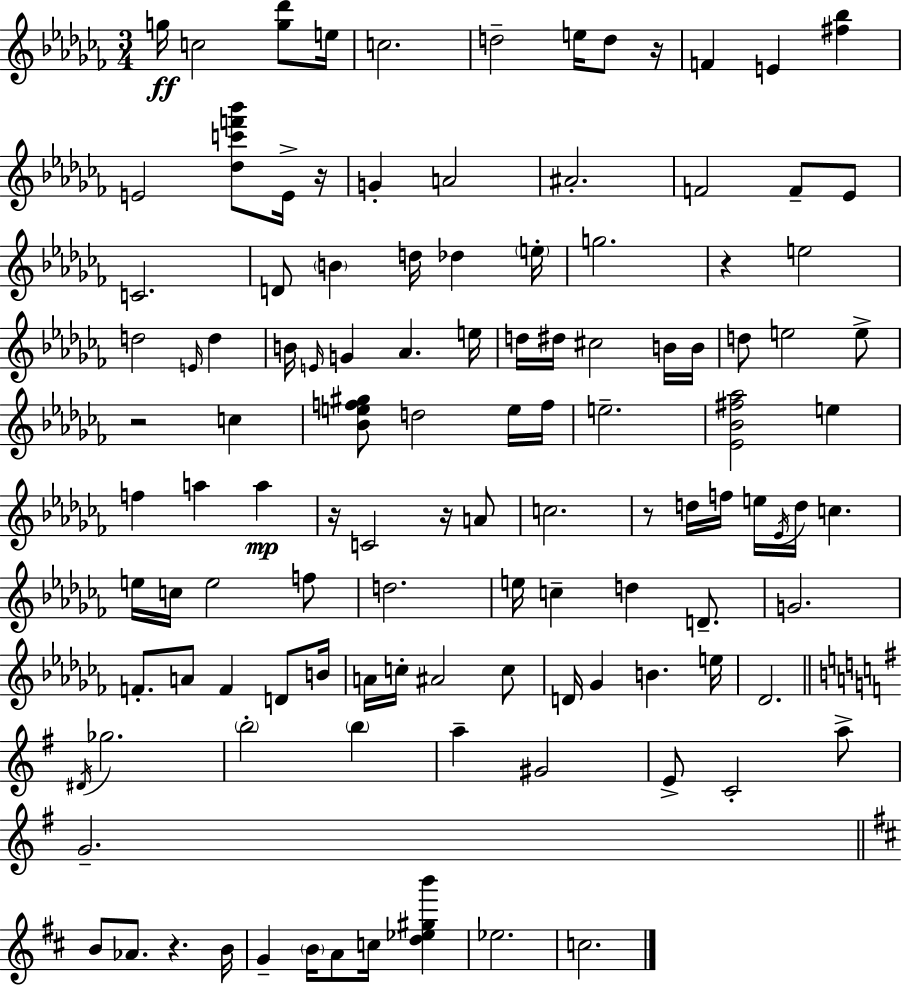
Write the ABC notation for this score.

X:1
T:
M:3/4
L:1/8
K:Abm
!ff!=g/2 =c4 [=gd'] =e/2 | =c6 | !tenuto!=d4 =e/2 =d z/2 | =F2 =E2 [^fb]2 |
=E4 [d=c'=f'b'] !accent!=E/2 z/2 | .=G2 =A4 | .^A6 | =F4 !tenuto!=F E |
=C6 | =D =B2 =d/2 _d2 .=e/2 | =g6 | z2 =e4 |
=d4 {=E/2} =d2 | =B/2 {=E/2} =G2 A3 =e/2 | =d/2 ^d/2 ^c4 =B/2 =B/2 | =d =e4 !accent!=e |
z4 =c2 | [B=e=f^g] =d4 =e/2 =f/2 | !tenuto!=e6 | [EB^fa]4 =e2 |
=f2 =a2 !mp!=a2 | z/2 =C4 z/2 =A | =c6 | z =d/2 =f/2 =e/2 {/_E/2} =d/2 =c3 |
=e/2 =c/2 =e4 =f | =d6 | =e/2 !tenuto!=c2 =d2 !tenuto!=D3/2 | =G6 |
.=F3/2 =A =F2 =D =B/2 | =A/2 .=c/2 ^A4 =c | =D/2 G2 =B3 =e/2 | D6 ||
K:G
{/^D/2} _g6 | .b4 b2 | !tenuto!a2 ^G4 | !accent!E .C4 !accent!a |
!tenuto!G6 ||
K:D
B _A3/2 z3 B/2 | !tenuto!G2 B/2 A =c/2 [d_e^gb']2 | _e6 | =c6 |]